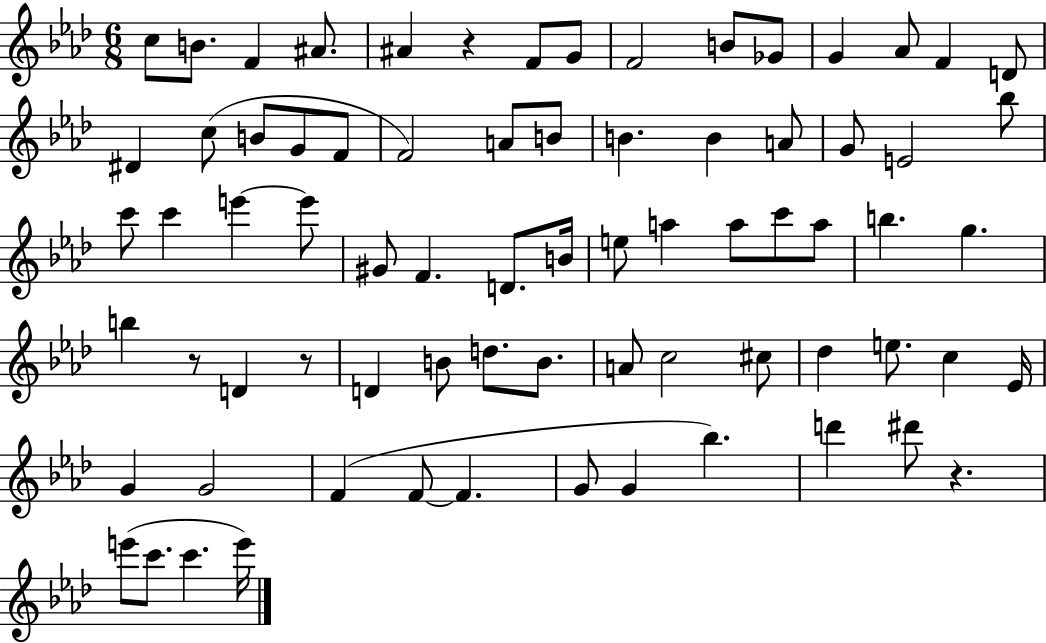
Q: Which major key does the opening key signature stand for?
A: Ab major